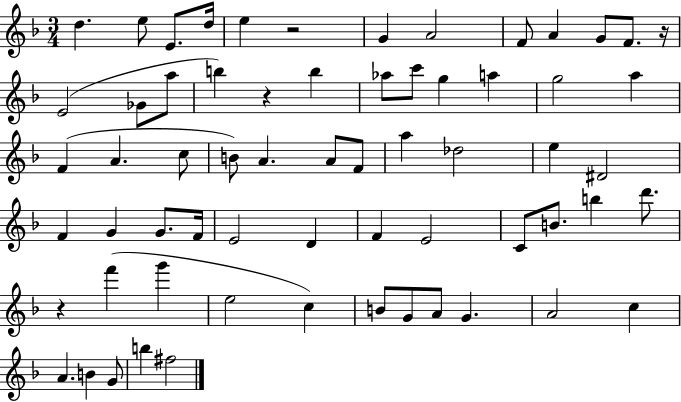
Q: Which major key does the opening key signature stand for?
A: F major